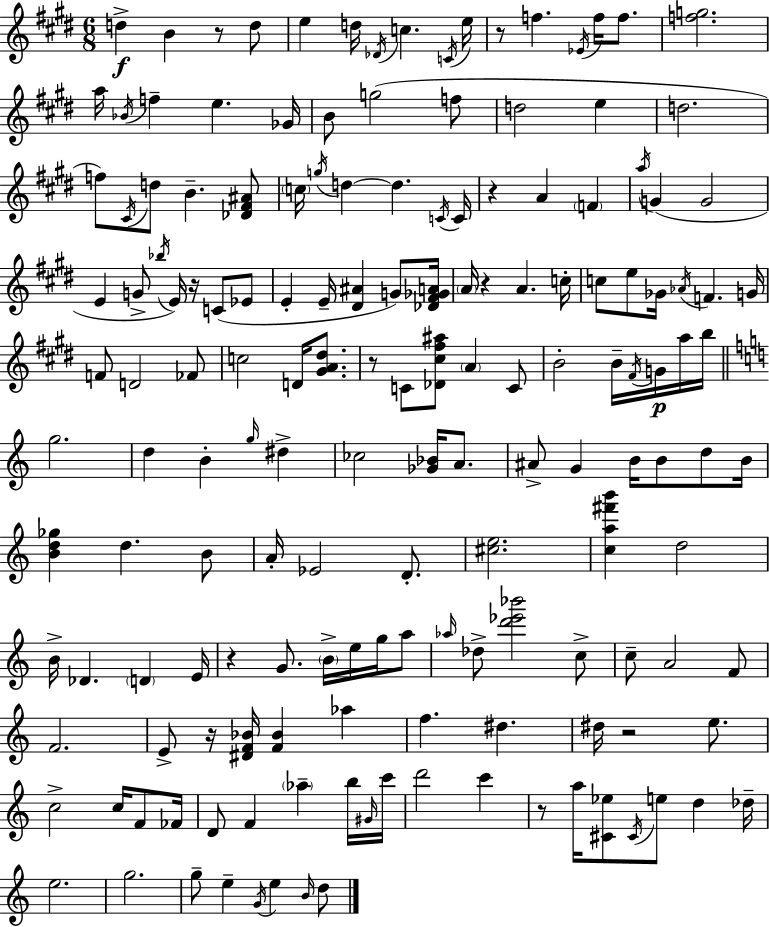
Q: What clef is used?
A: treble